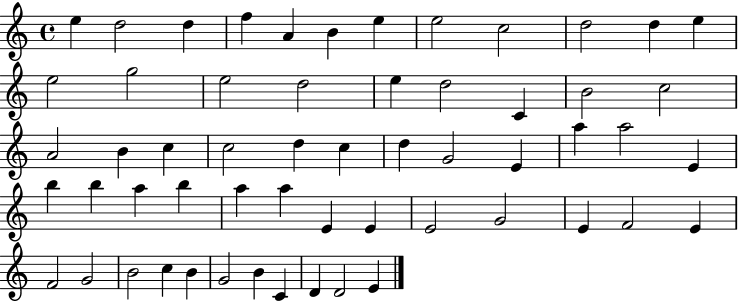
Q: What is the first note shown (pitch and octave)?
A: E5